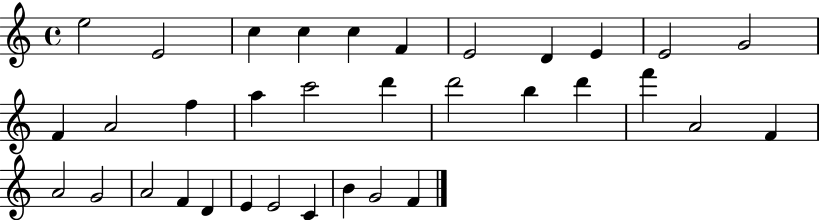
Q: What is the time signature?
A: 4/4